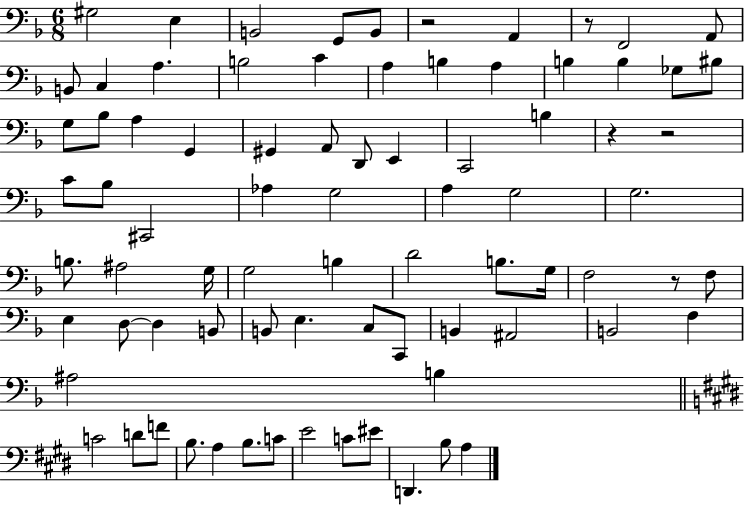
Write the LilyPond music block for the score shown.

{
  \clef bass
  \numericTimeSignature
  \time 6/8
  \key f \major
  gis2 e4 | b,2 g,8 b,8 | r2 a,4 | r8 f,2 a,8 | \break b,8 c4 a4. | b2 c'4 | a4 b4 a4 | b4 b4 ges8 bis8 | \break g8 bes8 a4 g,4 | gis,4 a,8 d,8 e,4 | c,2 b4 | r4 r2 | \break c'8 bes8 cis,2 | aes4 g2 | a4 g2 | g2. | \break b8. ais2 g16 | g2 b4 | d'2 b8. g16 | f2 r8 f8 | \break e4 d8~ d4 b,8 | b,8 e4. c8 c,8 | b,4 ais,2 | b,2 f4 | \break ais2 b4 | \bar "||" \break \key e \major c'2 d'8 f'8 | b8. a4 b8. c'8 | e'2 c'8 eis'8 | d,4. b8 a4 | \break \bar "|."
}